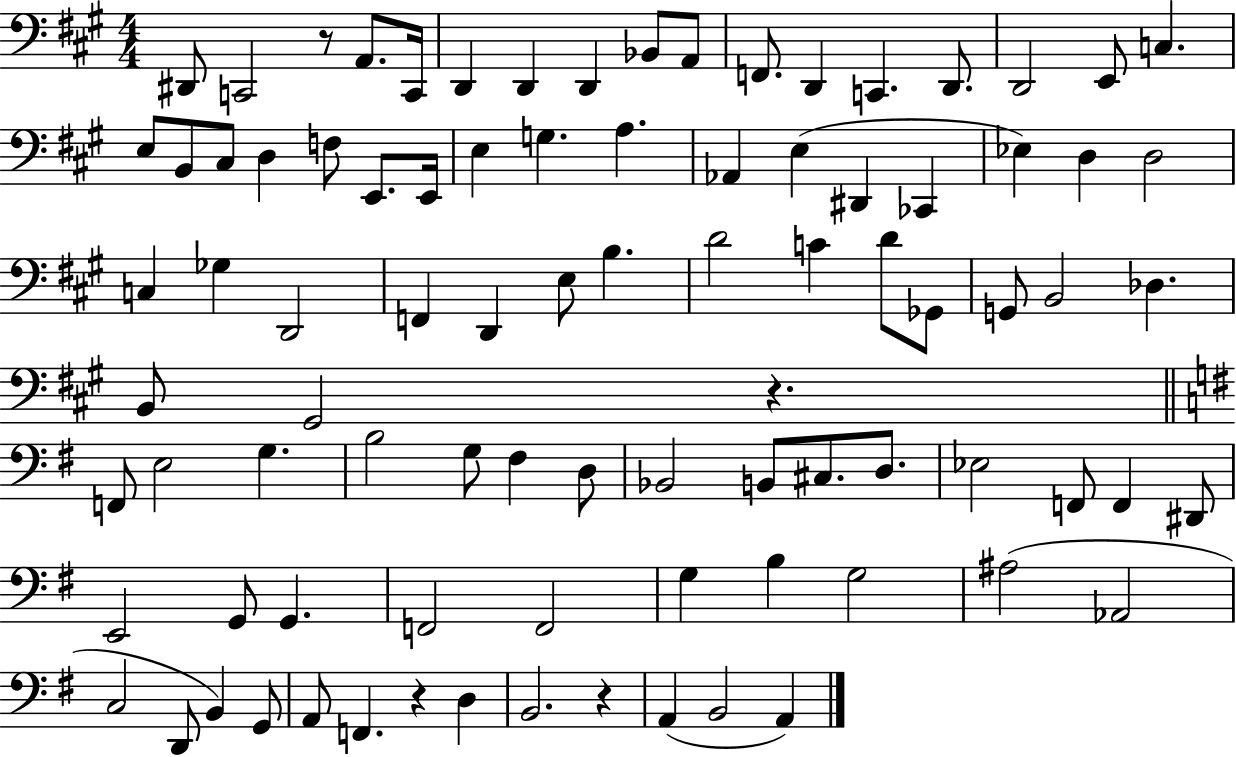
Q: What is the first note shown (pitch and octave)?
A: D#2